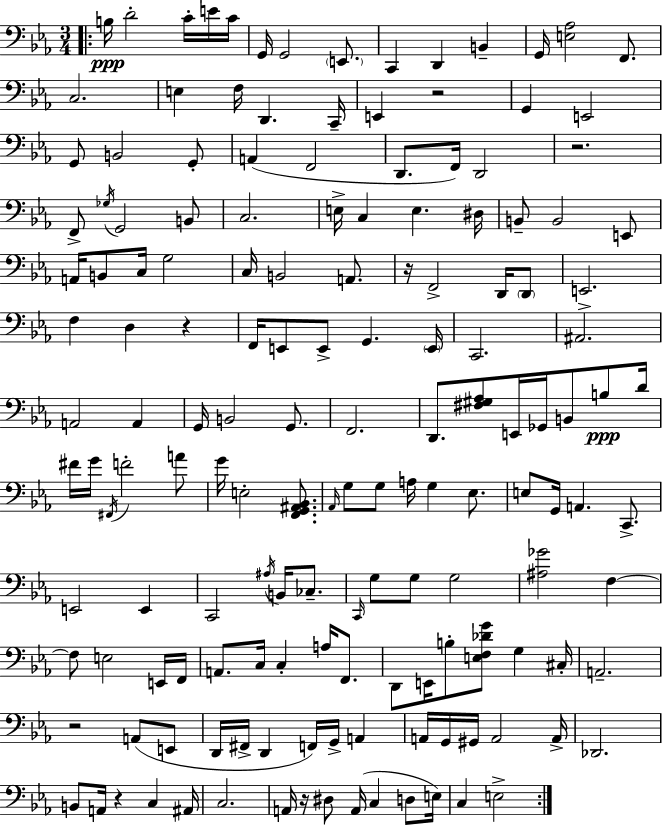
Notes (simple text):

B3/s D4/h C4/s E4/s C4/s G2/s G2/h E2/e. C2/q D2/q B2/q G2/s [E3,Ab3]/h F2/e. C3/h. E3/q F3/s D2/q. C2/s E2/q R/h G2/q E2/h G2/e B2/h G2/e A2/q F2/h D2/e. F2/s D2/h R/h. F2/e {Gb3/s} G2/h B2/e C3/h. E3/s C3/q E3/q. D#3/s B2/e B2/h E2/e A2/s B2/e C3/s G3/h C3/s B2/h A2/e. R/s F2/h D2/s D2/e E2/h. F3/q D3/q R/q F2/s E2/e E2/e G2/q. E2/s C2/h. A#2/h. A2/h A2/q G2/s B2/h G2/e. F2/h. D2/e. [F#3,G#3,Ab3]/e E2/s Gb2/s B2/e B3/e D4/s F#4/s G4/s {F#2/s} F4/h A4/e G4/s E3/h [F2,G2,A#2,Bb2]/e. {Ab2/s} G3/e G3/e A3/s G3/q Eb3/e. E3/e G2/s A2/q. C2/e. E2/h E2/q C2/h {A#3/s} B2/s Cb3/e. {C2/s} G3/e G3/e G3/h [A#3,Gb4]/h F3/q F3/e E3/h E2/s F2/s A2/e. C3/s C3/q A3/s F2/e. D2/e E2/s B3/e [E3,F3,Db4,G4]/e G3/q C#3/s A2/h. R/h A2/e E2/e D2/s F#2/s D2/q F2/s G2/s A2/q A2/s G2/s G#2/s A2/h A2/s Db2/h. B2/e A2/s R/q C3/q A#2/s C3/h. A2/s R/s D#3/e A2/s C3/q D3/e E3/s C3/q E3/h